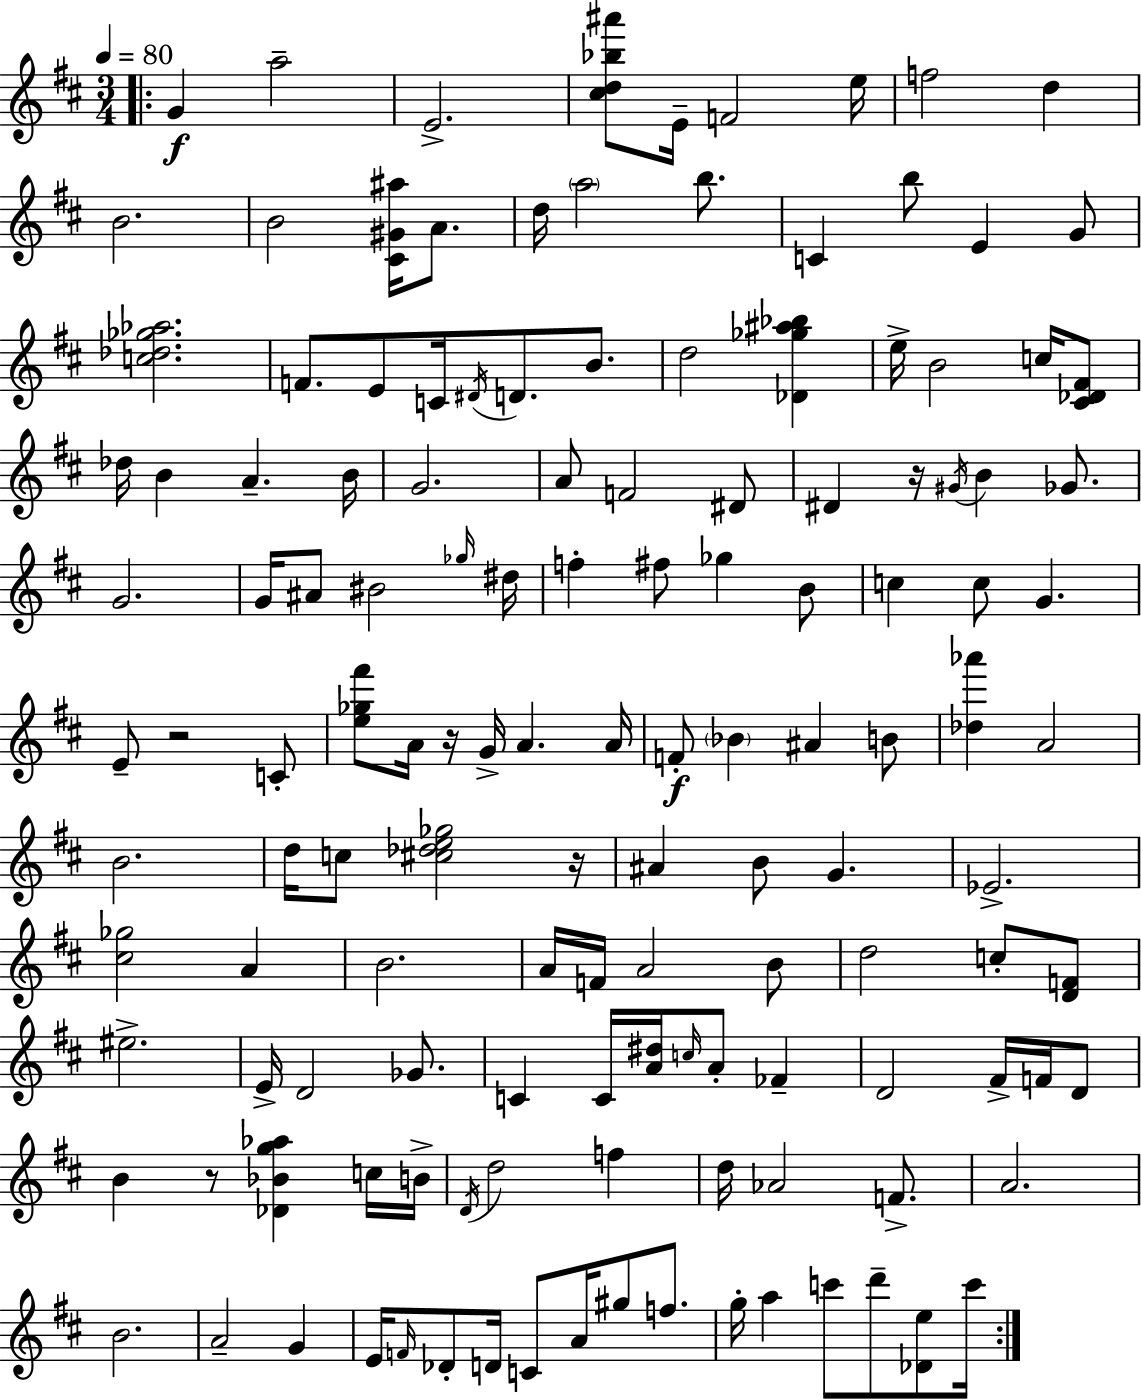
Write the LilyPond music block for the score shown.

{
  \clef treble
  \numericTimeSignature
  \time 3/4
  \key d \major
  \tempo 4 = 80
  \repeat volta 2 { \bar ".|:" g'4\f a''2-- | e'2.-> | <cis'' d'' bes'' ais'''>8 e'16-- f'2 e''16 | f''2 d''4 | \break b'2. | b'2 <cis' gis' ais''>16 a'8. | d''16 \parenthesize a''2 b''8. | c'4 b''8 e'4 g'8 | \break <c'' des'' ges'' aes''>2. | f'8. e'8 c'16 \acciaccatura { dis'16 } d'8. b'8. | d''2 <des' ges'' ais'' bes''>4 | e''16-> b'2 c''16 <cis' des' fis'>8 | \break des''16 b'4 a'4.-- b'16 | g'2. | a'8 f'2 dis'8 | dis'4 r16 \acciaccatura { gis'16 } b'4 ges'8. | \break g'2. | g'16 ais'8 bis'2 \grace { ges''16 } dis''16 | f''4-. fis''8 ges''4 b'8 | c''4 c''8 g'4. | \break e'8-- r2 c'8-. | <e'' ges'' fis'''>8 a'16 r16 g'16-> a'4. a'16 | f'8-.\f \parenthesize bes'4 ais'4 b'8 | <des'' aes'''>4 a'2 | \break b'2. | d''16 c''8 <cis'' des'' e'' ges''>2 r16 | ais'4 b'8 g'4. | ees'2.-> | \break <cis'' ges''>2 a'4 | b'2. | a'16 f'16 a'2 b'8 | d''2 c''8-. <d' f'>8 | \break eis''2.-> | e'16-> d'2 ges'8. | c'4 c'16 <a' dis''>16 \grace { c''16 } a'8-. fes'4-- | d'2 fis'16-> f'16 d'8 | \break b'4 r8 <des' bes' g'' aes''>4 c''16 b'16-> | \acciaccatura { d'16 } d''2 f''4 | d''16 aes'2 f'8.-> | a'2. | \break b'2. | a'2-- g'4 | e'16 \grace { f'16 } des'8-. d'16 c'8 a'16 gis''8 f''8. | g''16-. a''4 c'''8 d'''8-- <des' e''>8 c'''16 | \break }
}